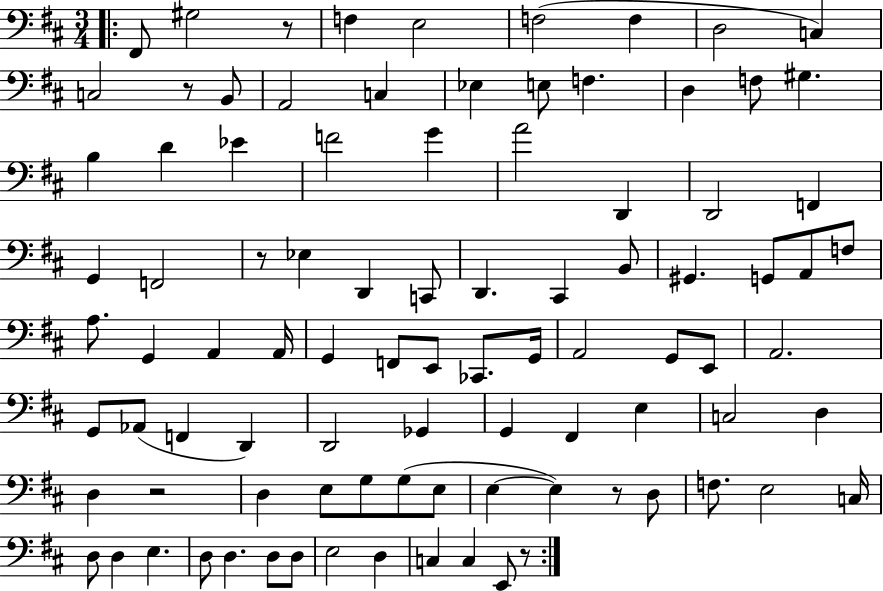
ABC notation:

X:1
T:
M:3/4
L:1/8
K:D clef=bass
|: F,, ^G,4 z | =F,2 E,4 | (=F,4 =F,2 | D,4 =C,2) |
=C,4 z B,, | A,,4 =C,2 | _E,2 =E, =F,3 | D,2 =F, ^G,3 |
B,2 D2 _E2 | =F4 G2 | A4 D,,2 | D,,4 =F,,2 |
G,,2 =F,,4 | z _E,2 D,,2 =C,, | D,,3 C,,2 B,, | ^G,,3 =G,, A,, =F, |
A,3/2 G,,2 A,,2 A,,/2 | G,,2 =F,, E,, _C,,3/2 G,,/2 | A,,4 G,, E,, | A,,6 |
G,, (_A,, =F,,2 D,,2) | D,,4 _G,,2 | G,,2 F,,2 E,2 | =C,4 D,2 |
D,2 z4 | D,2 E, G, (G, E, | E,2- E,2) z D, | =F,3/2 E,4 =C,/2 |
D, D,2 E,3 | D, D,3 D, D, | E,4 D,2 | =C,2 =C,2 E,, z :|